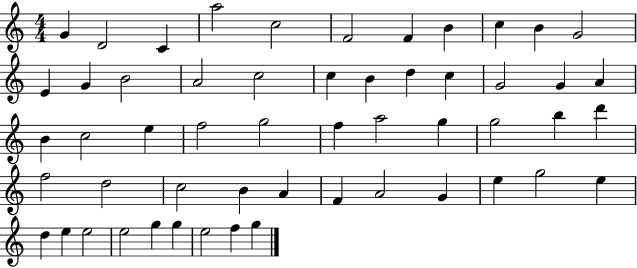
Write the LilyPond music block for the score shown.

{
  \clef treble
  \numericTimeSignature
  \time 4/4
  \key c \major
  g'4 d'2 c'4 | a''2 c''2 | f'2 f'4 b'4 | c''4 b'4 g'2 | \break e'4 g'4 b'2 | a'2 c''2 | c''4 b'4 d''4 c''4 | g'2 g'4 a'4 | \break b'4 c''2 e''4 | f''2 g''2 | f''4 a''2 g''4 | g''2 b''4 d'''4 | \break f''2 d''2 | c''2 b'4 a'4 | f'4 a'2 g'4 | e''4 g''2 e''4 | \break d''4 e''4 e''2 | e''2 g''4 g''4 | e''2 f''4 g''4 | \bar "|."
}